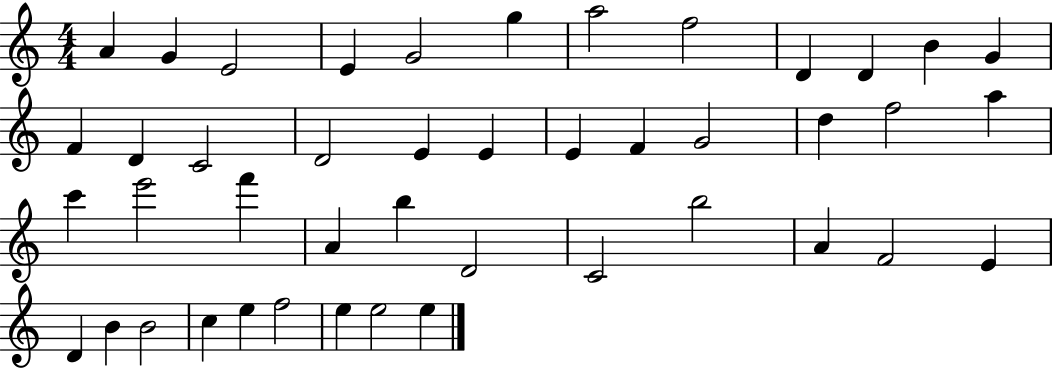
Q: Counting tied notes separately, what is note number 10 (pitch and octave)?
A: D4